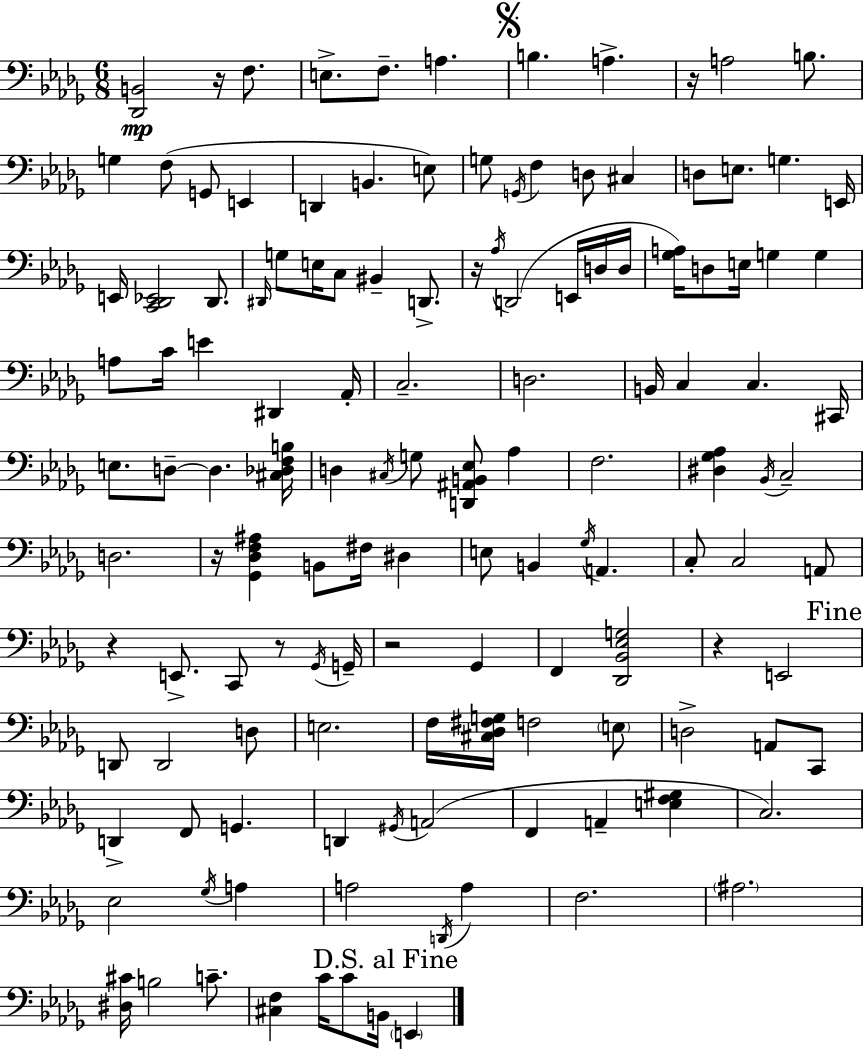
[Db2,B2]/h R/s F3/e. E3/e. F3/e. A3/q. B3/q. A3/q. R/s A3/h B3/e. G3/q F3/e G2/e E2/q D2/q B2/q. E3/e G3/e {G2/s} F3/q D3/e C#3/q D3/e E3/e. G3/q. E2/s E2/s [C2,Db2,Eb2]/h Db2/e. {D#2/s} G3/e E3/s C3/e B#2/q D2/e. R/s {Ab3/s} D2/h E2/s D3/s D3/s [Gb3,A3]/s D3/e E3/s G3/q G3/q A3/e C4/s E4/q D#2/q Ab2/s C3/h. D3/h. B2/s C3/q C3/q. C#2/s E3/e. D3/e D3/q. [C#3,Db3,F3,B3]/s D3/q {C#3/s} G3/e [D2,A#2,B2,Eb3]/e Ab3/q F3/h. [D#3,Gb3,Ab3]/q {Bb2/s} C3/h D3/h. R/s [Gb2,Db3,F3,A#3]/q B2/e F#3/s D#3/q E3/e B2/q {Gb3/s} A2/q. C3/e C3/h A2/e R/q E2/e. C2/e R/e {Gb2/s} G2/s R/h Gb2/q F2/q [Db2,Bb2,Eb3,G3]/h R/q E2/h D2/e D2/h D3/e E3/h. F3/s [C#3,Db3,F#3,G3]/s F3/h E3/e D3/h A2/e C2/e D2/q F2/e G2/q. D2/q {G#2/s} A2/h F2/q A2/q [E3,F3,G#3]/q C3/h. Eb3/h {Gb3/s} A3/q A3/h {D2/s} A3/q F3/h. A#3/h. [D#3,C#4]/s B3/h C4/e. [C#3,F3]/q C4/s C4/e B2/s E2/q